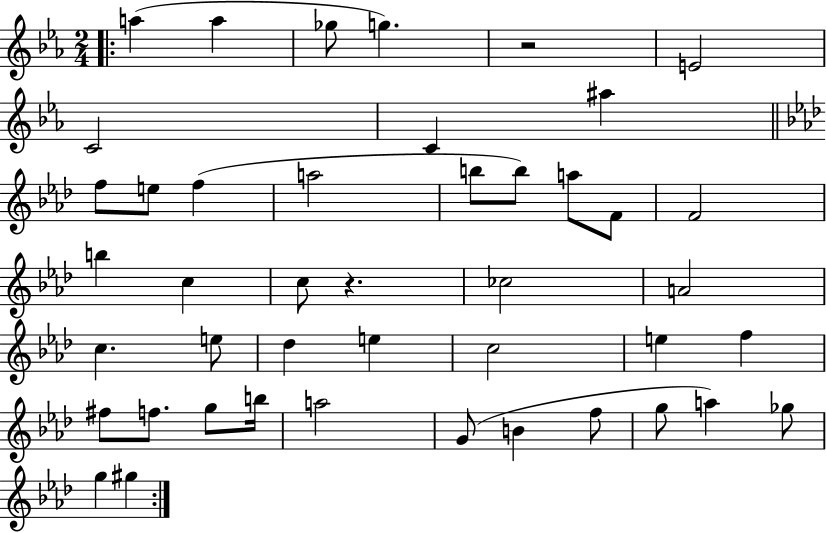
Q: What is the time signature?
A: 2/4